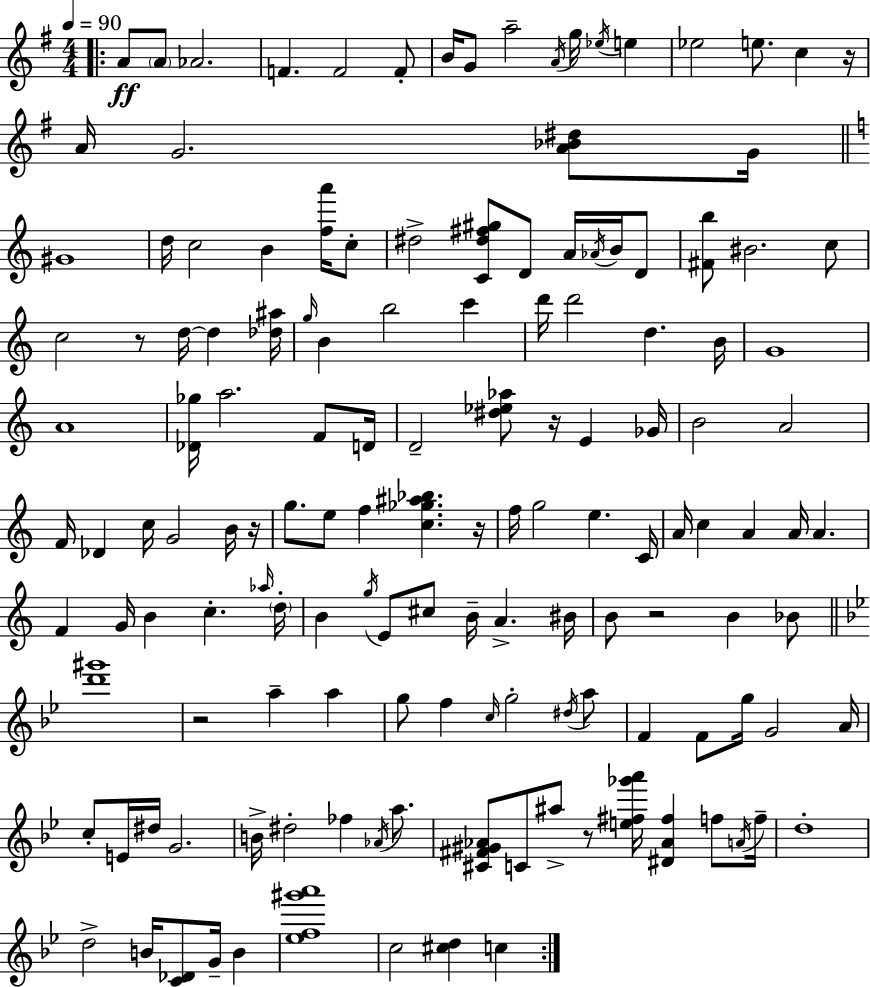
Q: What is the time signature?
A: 4/4